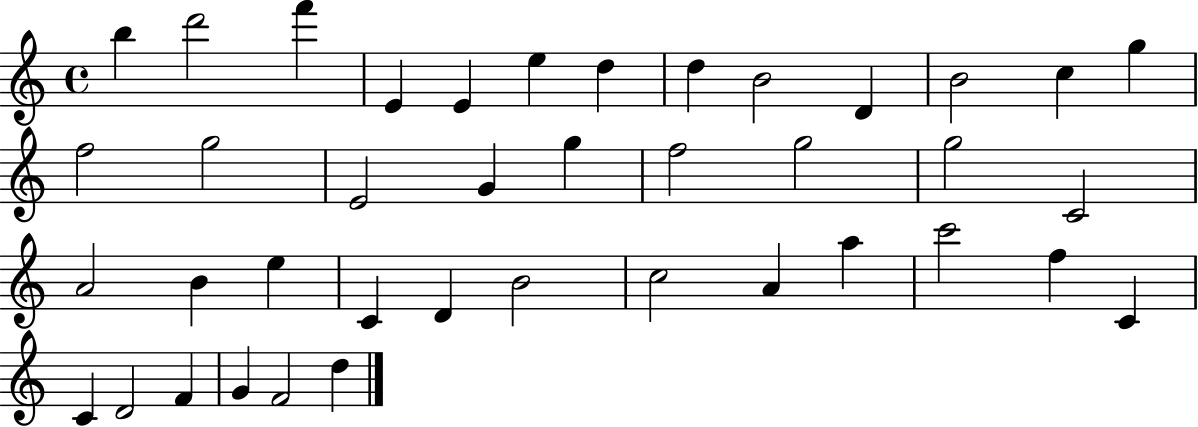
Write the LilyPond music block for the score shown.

{
  \clef treble
  \time 4/4
  \defaultTimeSignature
  \key c \major
  b''4 d'''2 f'''4 | e'4 e'4 e''4 d''4 | d''4 b'2 d'4 | b'2 c''4 g''4 | \break f''2 g''2 | e'2 g'4 g''4 | f''2 g''2 | g''2 c'2 | \break a'2 b'4 e''4 | c'4 d'4 b'2 | c''2 a'4 a''4 | c'''2 f''4 c'4 | \break c'4 d'2 f'4 | g'4 f'2 d''4 | \bar "|."
}